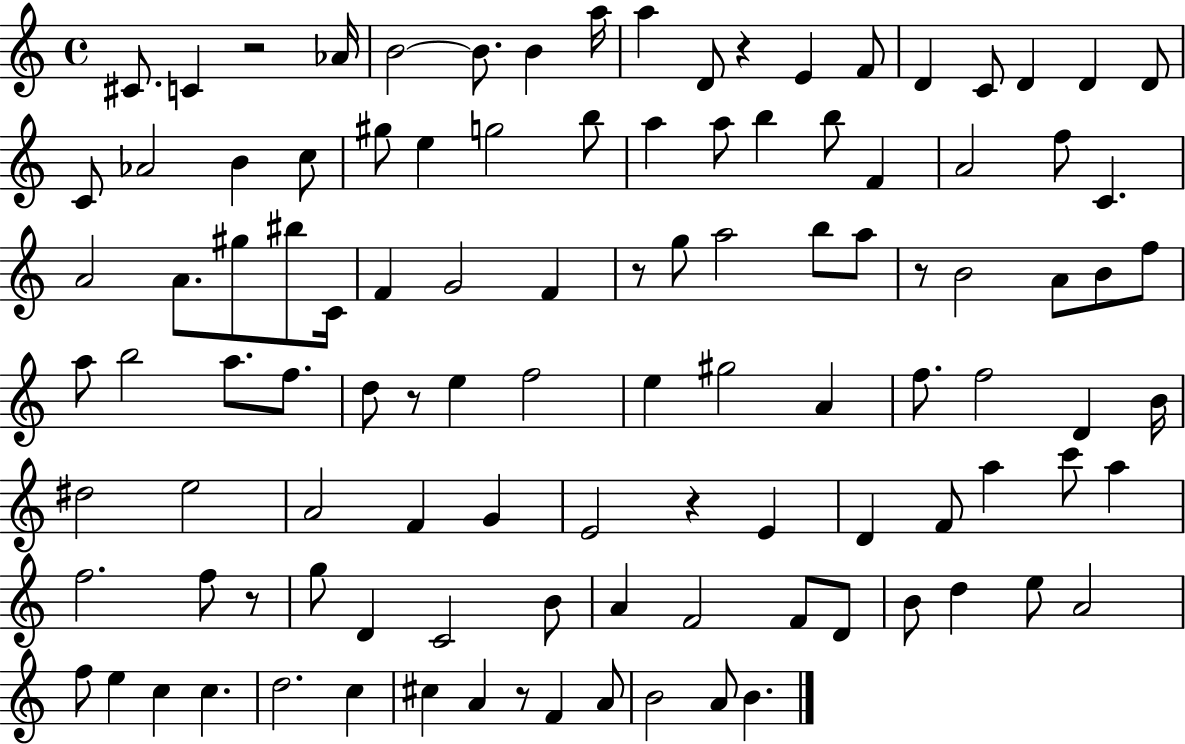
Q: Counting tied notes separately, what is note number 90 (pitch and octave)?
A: E5